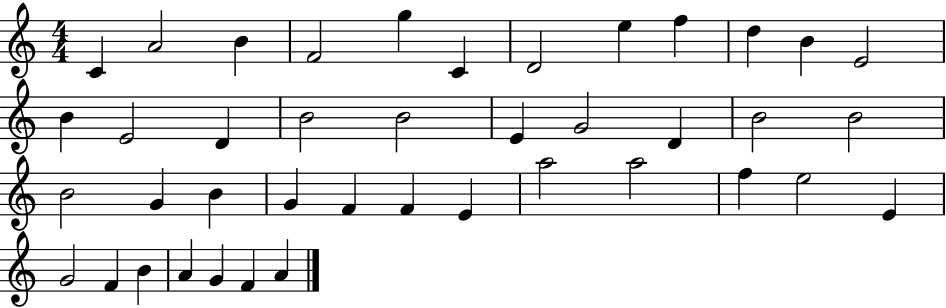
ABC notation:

X:1
T:
M:4/4
L:1/8
K:C
C2 A4 B2 | F4 g2 C2 | D4 e2 f2 | d2 B2 E4 |
B2 E4 D2 | B4 B4 | E2 G4 D2 | B4 B4 |
B4 G2 B2 | G2 F2 F2 E2 | a4 a4 | f2 e4 E2 |
G4 F2 B2 | A2 G2 F2 A2 |]